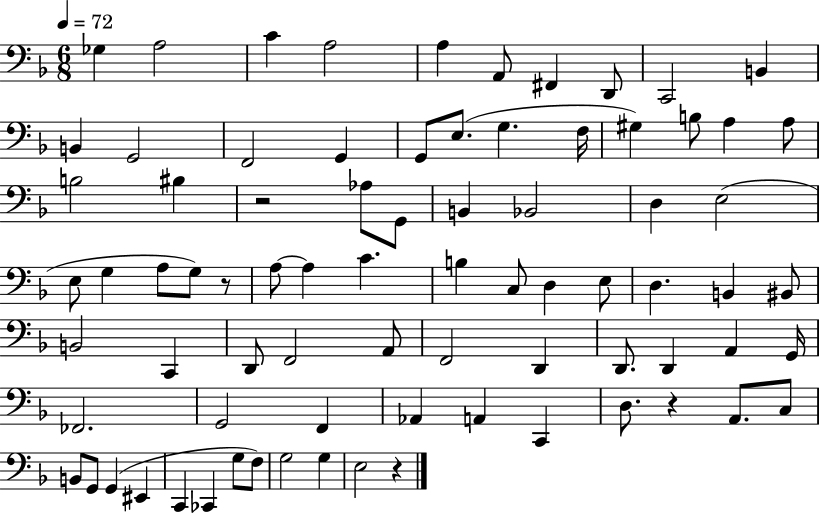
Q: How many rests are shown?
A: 4